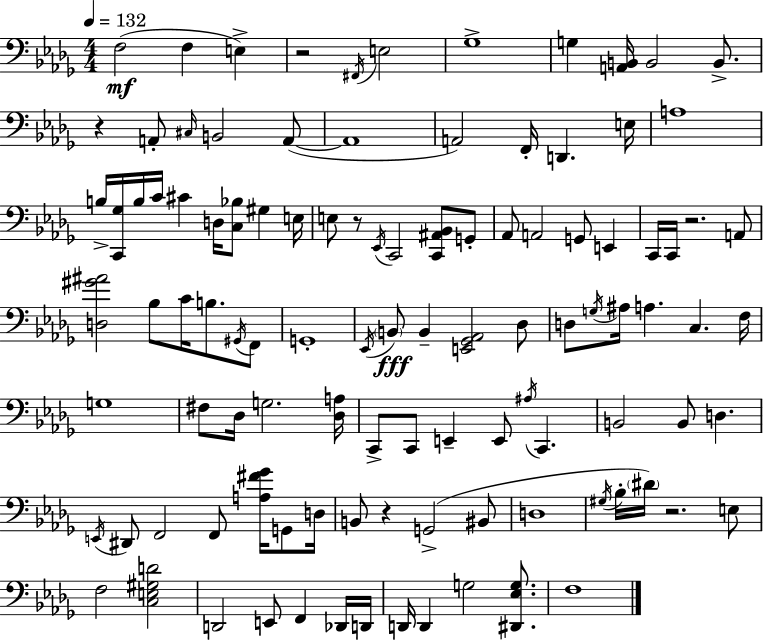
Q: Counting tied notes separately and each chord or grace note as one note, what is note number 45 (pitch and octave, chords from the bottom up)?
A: B3